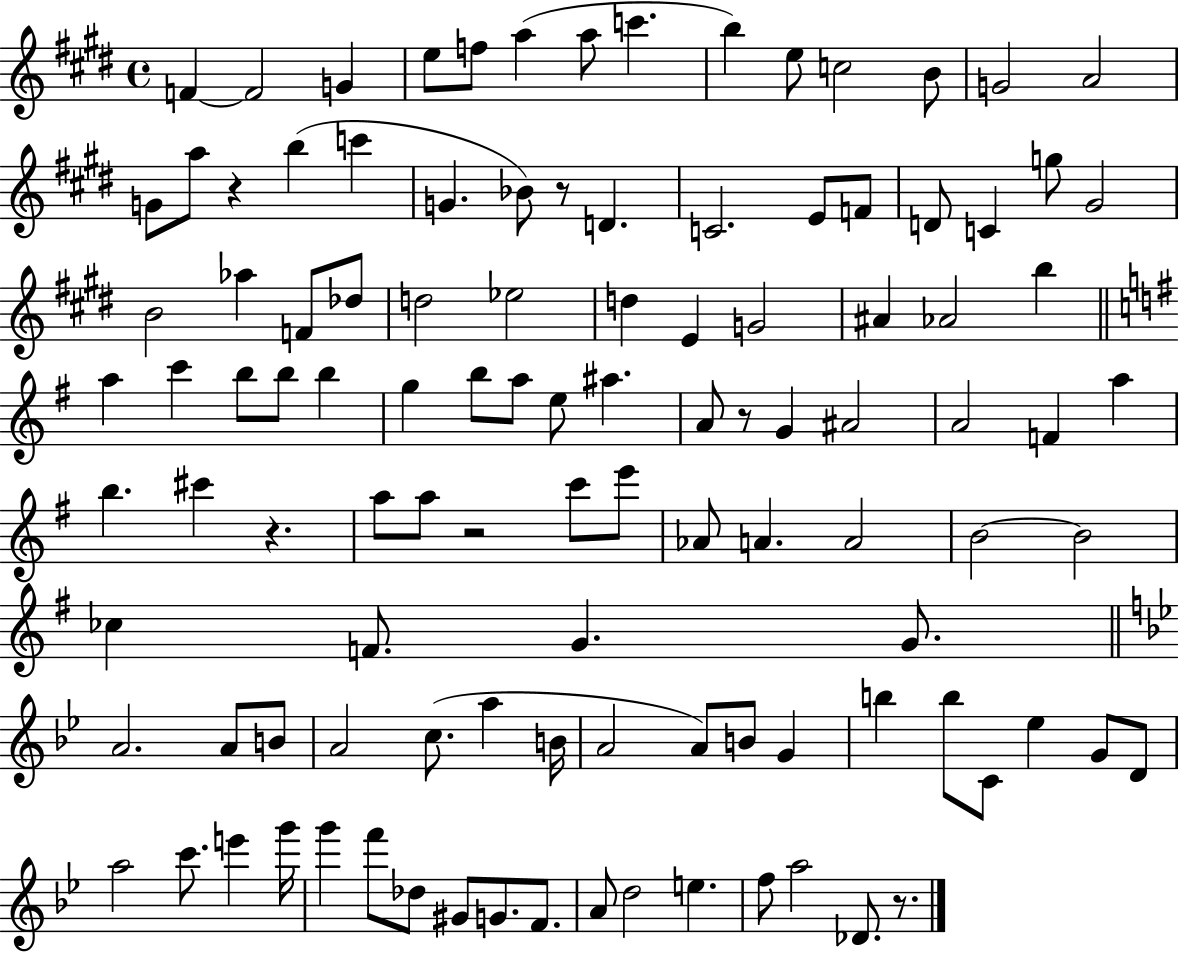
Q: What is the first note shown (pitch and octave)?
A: F4